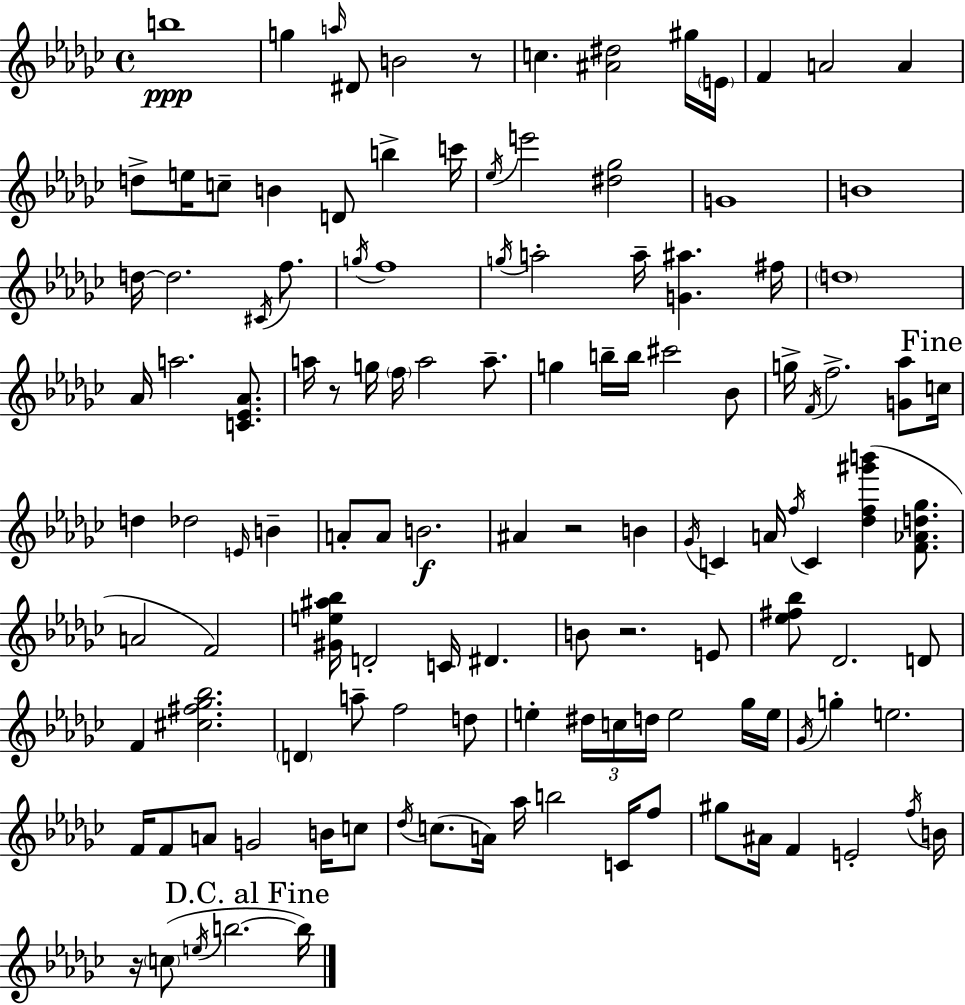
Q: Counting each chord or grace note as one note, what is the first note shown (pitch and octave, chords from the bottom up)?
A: B5